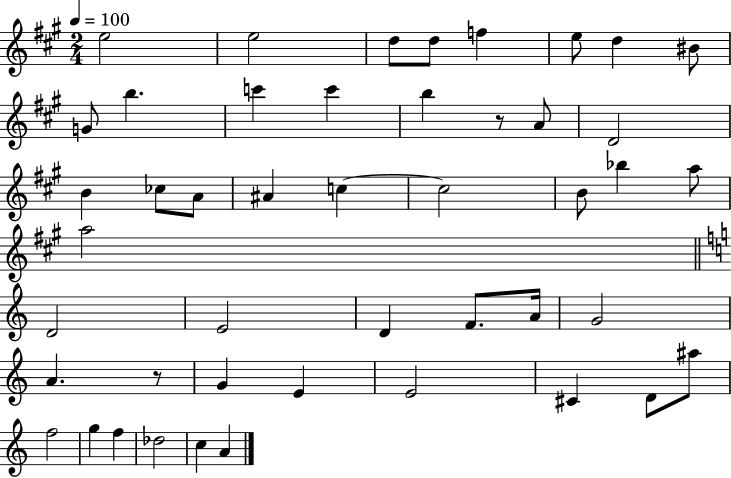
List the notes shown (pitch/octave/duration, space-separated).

E5/h E5/h D5/e D5/e F5/q E5/e D5/q B#4/e G4/e B5/q. C6/q C6/q B5/q R/e A4/e D4/h B4/q Cb5/e A4/e A#4/q C5/q C5/h B4/e Bb5/q A5/e A5/h D4/h E4/h D4/q F4/e. A4/s G4/h A4/q. R/e G4/q E4/q E4/h C#4/q D4/e A#5/e F5/h G5/q F5/q Db5/h C5/q A4/q